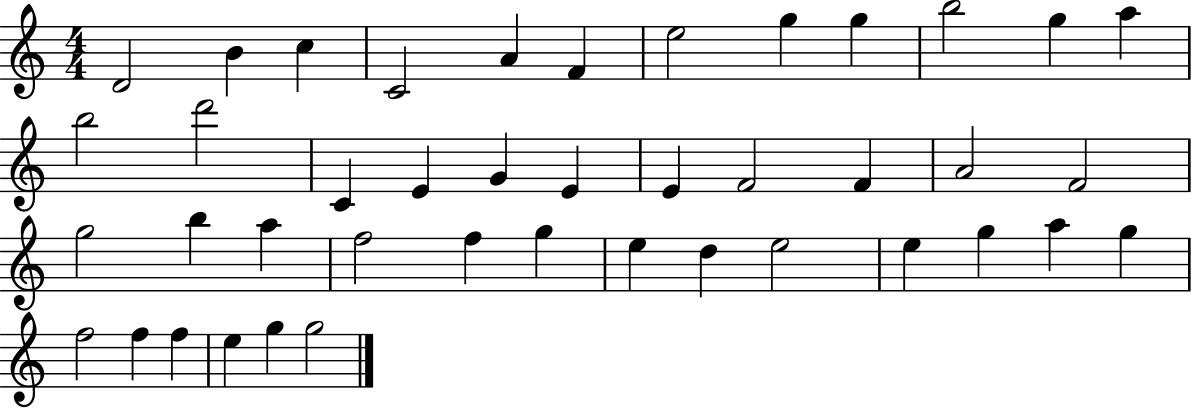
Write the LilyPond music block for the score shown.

{
  \clef treble
  \numericTimeSignature
  \time 4/4
  \key c \major
  d'2 b'4 c''4 | c'2 a'4 f'4 | e''2 g''4 g''4 | b''2 g''4 a''4 | \break b''2 d'''2 | c'4 e'4 g'4 e'4 | e'4 f'2 f'4 | a'2 f'2 | \break g''2 b''4 a''4 | f''2 f''4 g''4 | e''4 d''4 e''2 | e''4 g''4 a''4 g''4 | \break f''2 f''4 f''4 | e''4 g''4 g''2 | \bar "|."
}